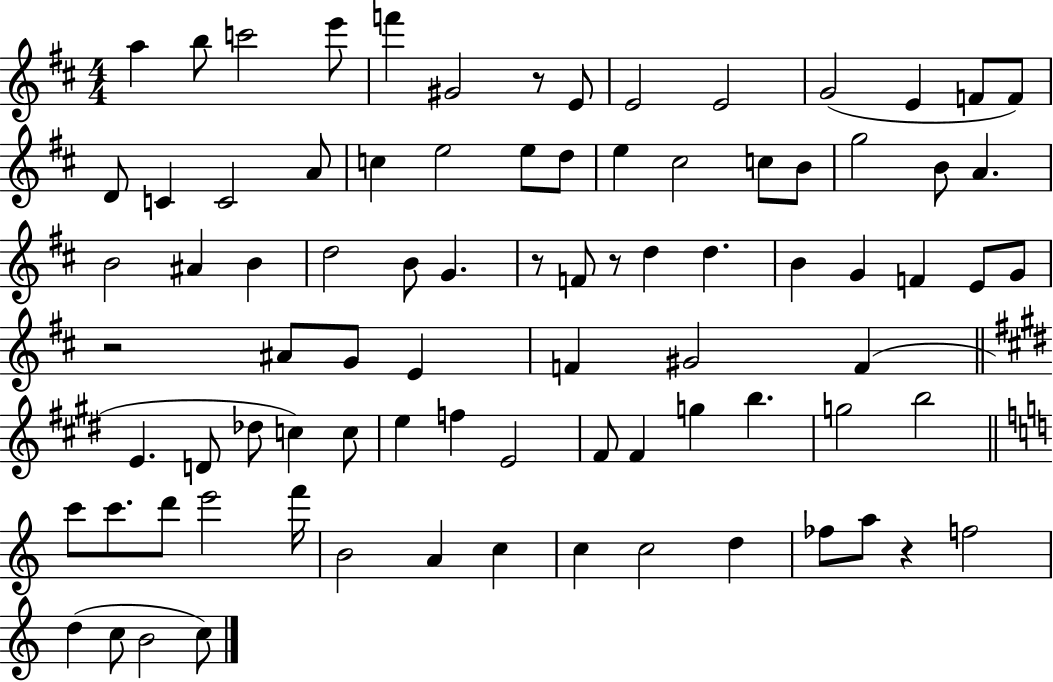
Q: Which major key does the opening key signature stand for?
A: D major